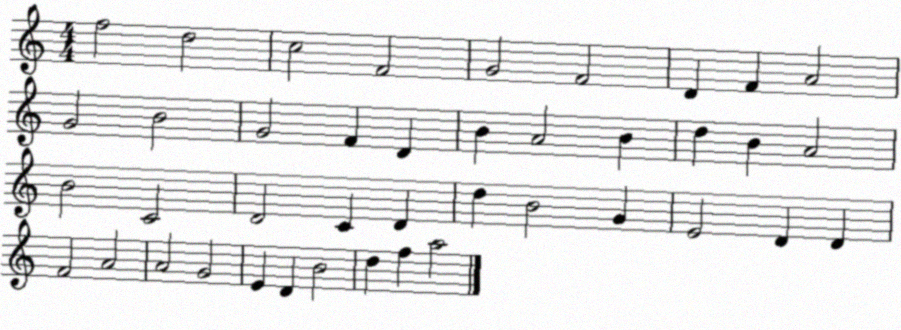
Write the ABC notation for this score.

X:1
T:
M:4/4
L:1/8
K:C
f4 d4 | c4 F4 | G4 F4 | D2 F2 A4 |
G4 B4 | G4 F2 D2 | B2 A4 B2 | d2 B2 A4 |
B4 C4 | D4 C2 D2 | d2 B4 G2 | E4 D2 D2 |
F4 A4 | A4 G4 | E2 D2 B4 | d2 f2 a4 |]